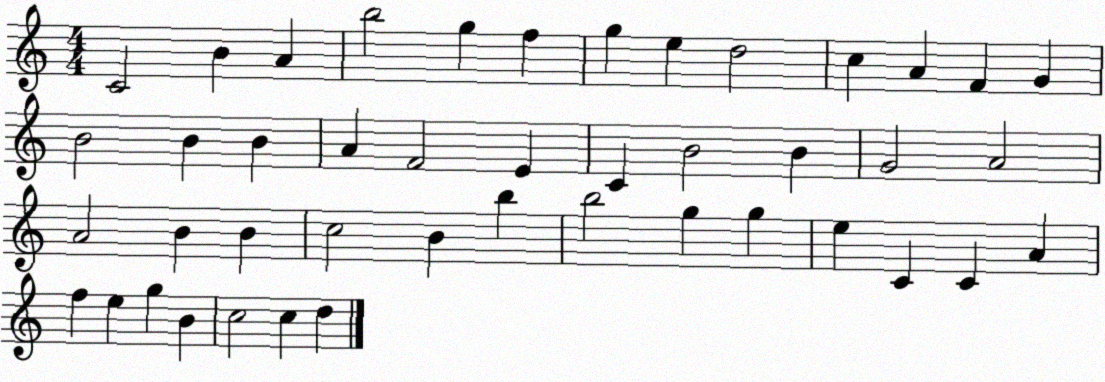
X:1
T:
M:4/4
L:1/8
K:C
C4 B2 A2 | b4 g2 f2 | g2 e2 d4 | c2 A2 F2 G2 |
B4 B2 B2 | A2 F4 E2 | C2 B4 B2 | G4 A4 |
A4 B2 B2 | c4 B2 b2 | b4 g2 g2 | e2 C2 C2 A2 |
f2 e2 g2 B2 | c4 c2 d2 |]